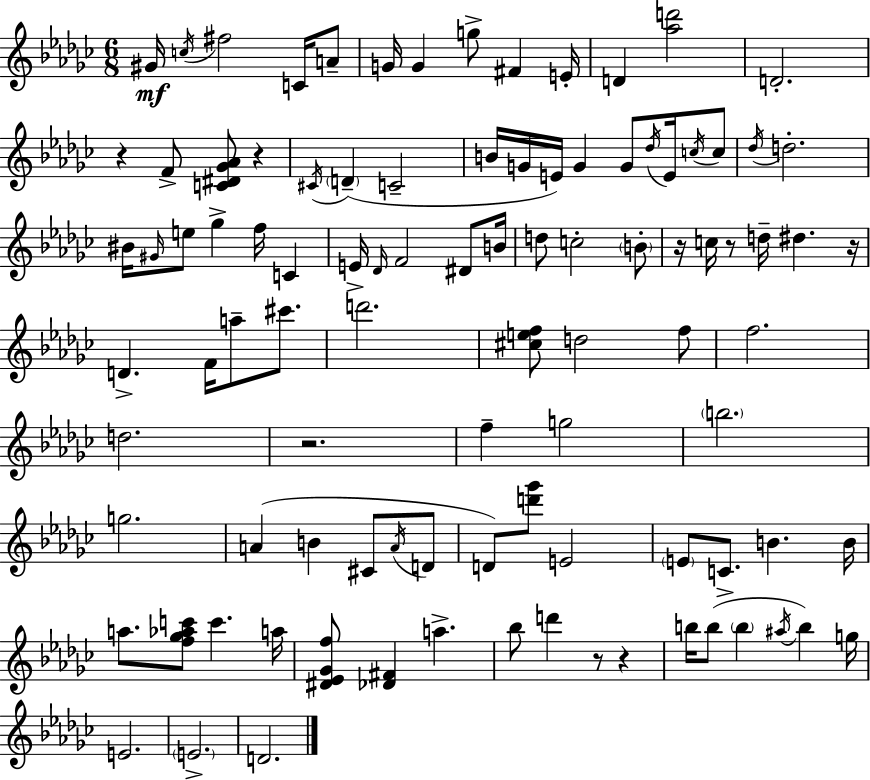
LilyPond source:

{
  \clef treble
  \numericTimeSignature
  \time 6/8
  \key ees \minor
  gis'16\mf \acciaccatura { c''16 } fis''2 c'16 a'8-- | g'16 g'4 g''8-> fis'4 e'16-. | d'4 <aes'' d'''>2 | d'2.-. | \break r4 f'8-> <c' dis' ges' aes'>8 r4 | \acciaccatura { cis'16 }( \parenthesize d'4-- c'2-- | b'16 g'16 e'16) g'4 g'8 \acciaccatura { des''16 } e'16 \acciaccatura { c''16 } c''8 | \acciaccatura { des''16 } d''2.-. | \break bis'16 \grace { gis'16 } e''8 ges''4-> f''16 c'4 | e'16-> \grace { des'16 } f'2 dis'8 b'16 | d''8 c''2-. \parenthesize b'8-. | r16 c''16 r8 d''16-- dis''4. r16 | \break d'4.-> f'16 a''8-- cis'''8. | d'''2. | <cis'' e'' f''>8 d''2 f''8 | f''2. | \break d''2. | r2. | f''4-- g''2 | \parenthesize b''2. | \break g''2. | a'4( b'4 cis'8 \acciaccatura { a'16 } d'8 | d'8) <d''' ges'''>8 e'2 | \parenthesize e'8 c'8.-> b'4. b'16 | \break a''8. <f'' ges'' aes'' c'''>8 c'''4. a''16 | <dis' ees' ges' f''>8 <des' fis'>4 a''4.-> | bes''8 d'''4 r8 r4 | b''16 b''8( \parenthesize b''4 \acciaccatura { ais''16 }) b''4 g''16 | \break e'2. | \parenthesize e'2.-> | d'2. | \bar "|."
}